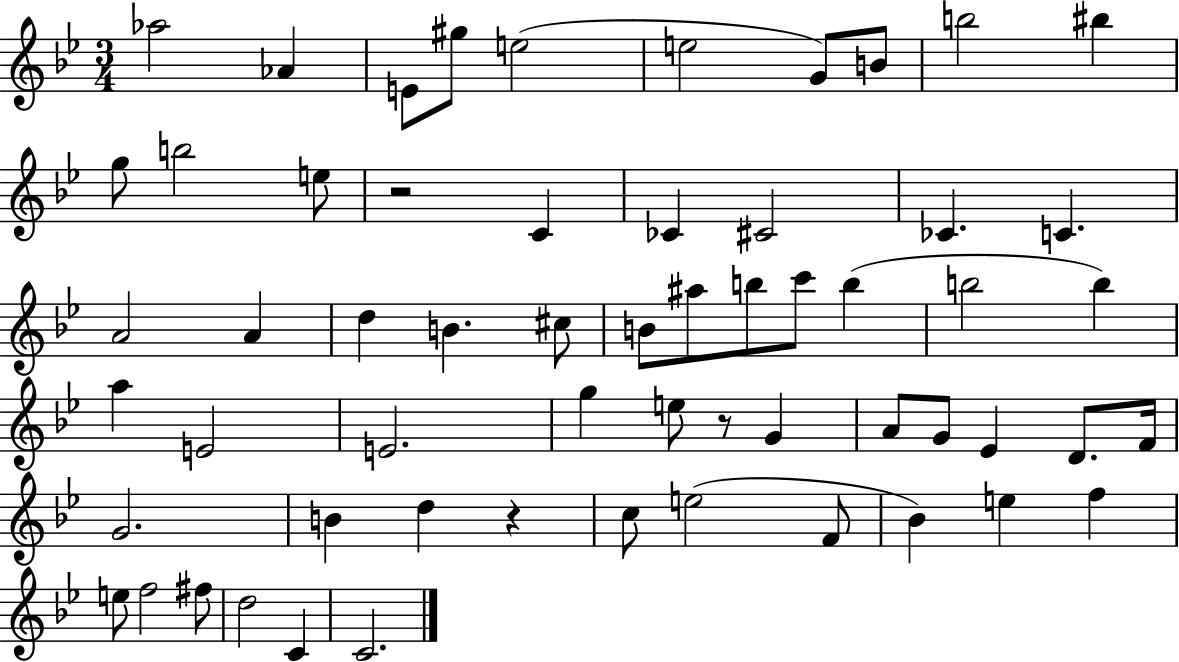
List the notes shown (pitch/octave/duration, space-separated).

Ab5/h Ab4/q E4/e G#5/e E5/h E5/h G4/e B4/e B5/h B#5/q G5/e B5/h E5/e R/h C4/q Cb4/q C#4/h Cb4/q. C4/q. A4/h A4/q D5/q B4/q. C#5/e B4/e A#5/e B5/e C6/e B5/q B5/h B5/q A5/q E4/h E4/h. G5/q E5/e R/e G4/q A4/e G4/e Eb4/q D4/e. F4/s G4/h. B4/q D5/q R/q C5/e E5/h F4/e Bb4/q E5/q F5/q E5/e F5/h F#5/e D5/h C4/q C4/h.